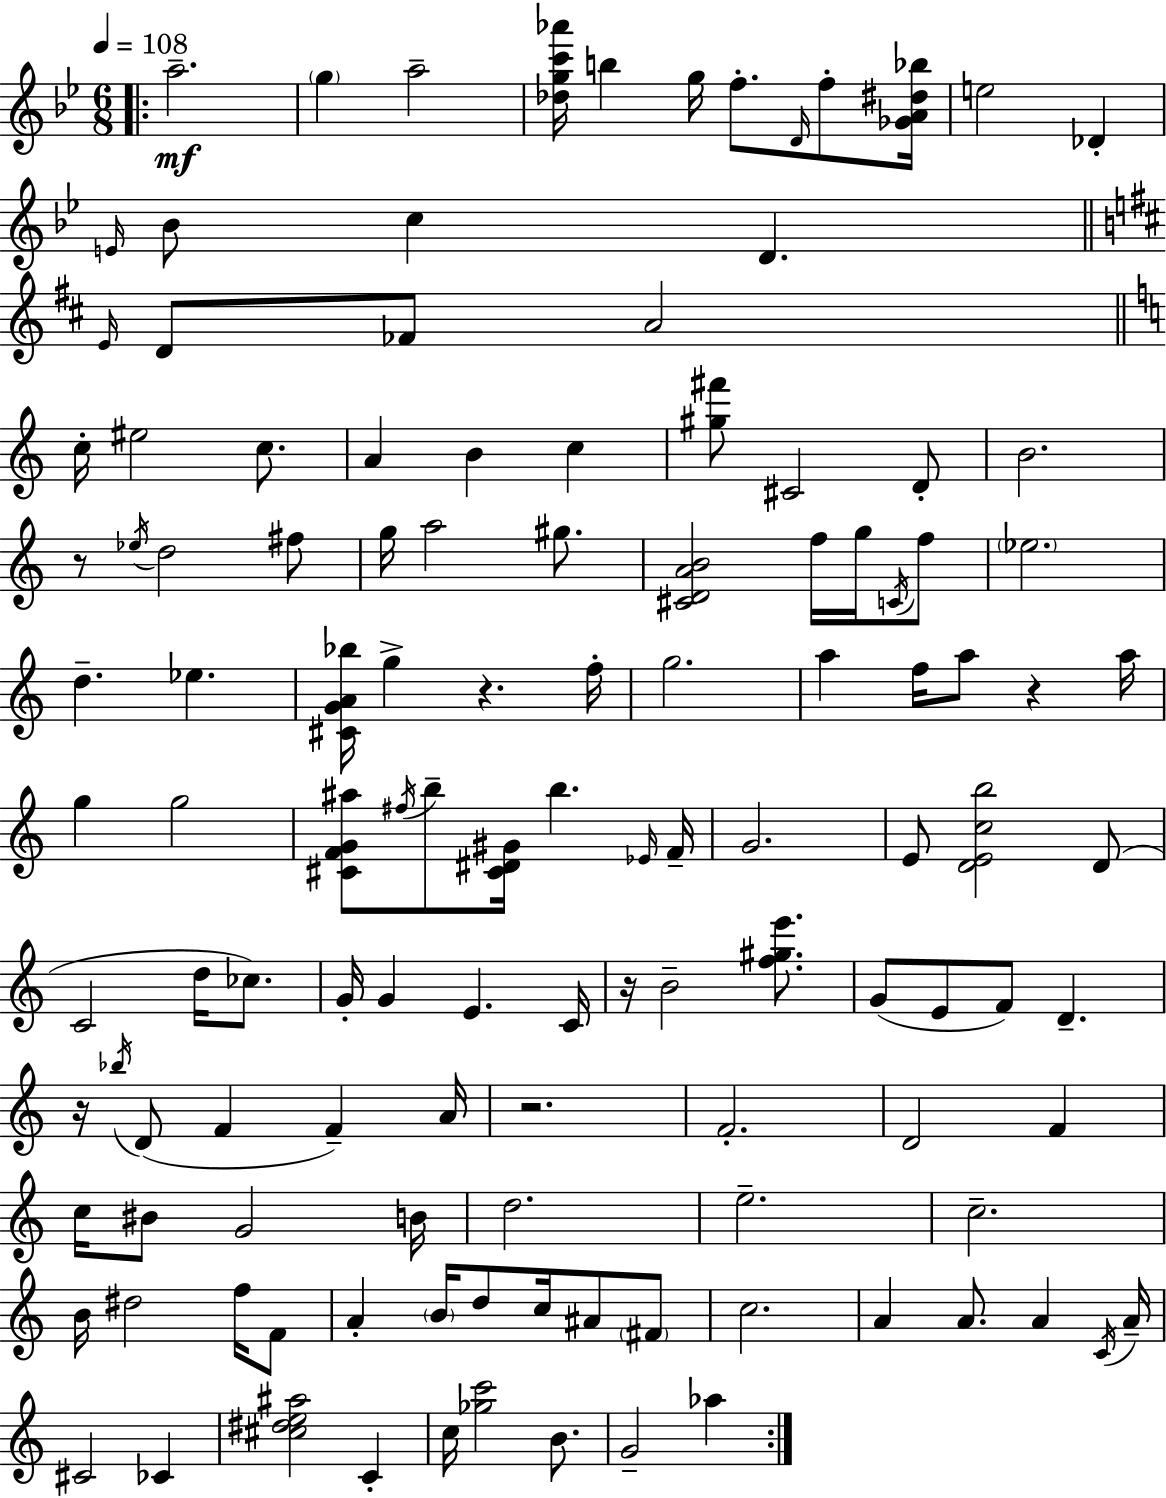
{
  \clef treble
  \numericTimeSignature
  \time 6/8
  \key bes \major
  \tempo 4 = 108
  \repeat volta 2 { \bar ".|:" a''2.--\mf | \parenthesize g''4 a''2-- | <des'' g'' c''' aes'''>16 b''4 g''16 f''8.-. \grace { d'16 } f''8-. <ges' a' dis'' bes''>16 | e''2 des'4-. | \break \grace { e'16 } bes'8 c''4 d'4. | \bar "||" \break \key d \major \grace { e'16 } d'8 fes'8 a'2 | \bar "||" \break \key a \minor c''16-. eis''2 c''8. | a'4 b'4 c''4 | <gis'' fis'''>8 cis'2 d'8-. | b'2. | \break r8 \acciaccatura { ees''16 } d''2 fis''8 | g''16 a''2 gis''8. | <cis' d' a' b'>2 f''16 g''16 \acciaccatura { c'16 } f''8 | \parenthesize ees''2. | \break d''4.-- ees''4. | <cis' g' a' bes''>16 g''4-> r4. f''16-. | g''2. | a''4 f''16 a''8 r4 a''16 | \break g''4 g''2 | <cis' f' g' ais''>8 \acciaccatura { fis''16 } b''8-- <cis' dis' gis'>16 b''4. \grace { ees'16 } f'16-- | g'2. | e'8 <d' e' c'' b''>2 d'8( | \break c'2 d''16 ces''8.) | g'16-. g'4 e'4. c'16 | r16 b'2-- <f'' gis'' e'''>8. | g'8( e'8 f'8) d'4.-- | \break r16 \acciaccatura { bes''16 } d'8( f'4 f'4--) a'16 | r2. | f'2.-. | d'2 f'4 | \break c''16 bis'8 g'2 b'16 | d''2. | e''2.-- | c''2.-- | \break b'16 dis''2 f''16 f'8 | a'4-. \parenthesize b'16 d''8 c''16 ais'8 \parenthesize fis'8 | c''2. | a'4 a'8. a'4 \acciaccatura { c'16 } a'16-- | \break cis'2 ces'4 | <cis'' dis'' e'' ais''>2 c'4-. | c''16 <ges'' c'''>2 b'8. | g'2-- aes''4 | \break }
}